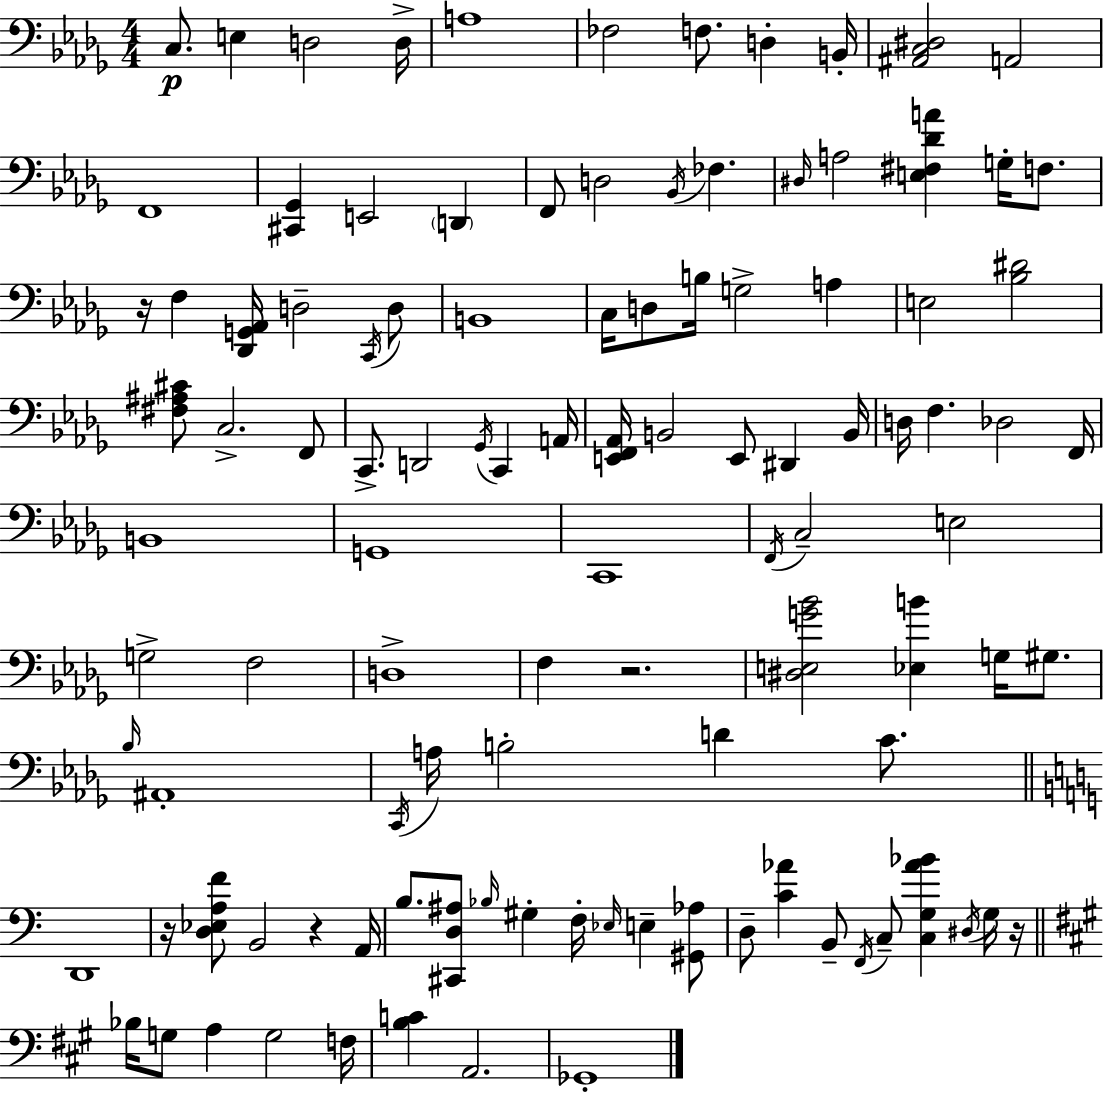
C3/e. E3/q D3/h D3/s A3/w Fb3/h F3/e. D3/q B2/s [A#2,C3,D#3]/h A2/h F2/w [C#2,Gb2]/q E2/h D2/q F2/e D3/h {Bb2/s} Fb3/q. {D#3/s} A3/h [E3,F#3,Db4,A4]/q G3/s F3/e. R/s F3/q [Db2,G2,Ab2]/s D3/h {C2/s} D3/e B2/w C3/s D3/e B3/s G3/h A3/q E3/h [Bb3,D#4]/h [F#3,A#3,C#4]/e C3/h. F2/e C2/e. D2/h {Gb2/s} C2/q A2/s [E2,F2,Ab2]/s B2/h E2/e D#2/q B2/s D3/s F3/q. Db3/h F2/s B2/w G2/w C2/w {F2/s} C3/h E3/h G3/h F3/h D3/w F3/q R/h. [D#3,E3,G4,Bb4]/h [Eb3,B4]/q G3/s G#3/e. {Bb3/s} A#2/w {C2/s} A3/s B3/h D4/q C4/e. D2/w R/s [D3,Eb3,A3,F4]/e B2/h R/q A2/s B3/e. [C#2,D3,A#3]/e {Bb3/s} G#3/q F3/s {Eb3/s} E3/q [G#2,Ab3]/e D3/e [C4,Ab4]/q B2/e {F2/s} C3/e [C3,G3,Ab4,Bb4]/q {D#3/s} G3/s R/s Bb3/s G3/e A3/q G3/h F3/s [B3,C4]/q A2/h. Gb2/w